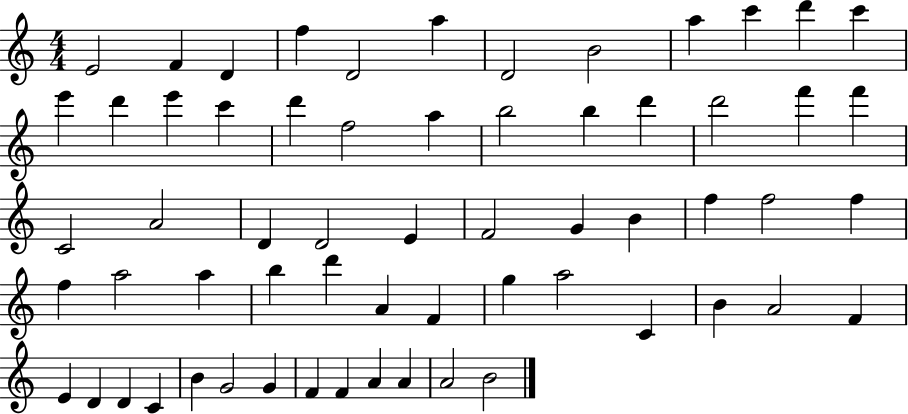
E4/h F4/q D4/q F5/q D4/h A5/q D4/h B4/h A5/q C6/q D6/q C6/q E6/q D6/q E6/q C6/q D6/q F5/h A5/q B5/h B5/q D6/q D6/h F6/q F6/q C4/h A4/h D4/q D4/h E4/q F4/h G4/q B4/q F5/q F5/h F5/q F5/q A5/h A5/q B5/q D6/q A4/q F4/q G5/q A5/h C4/q B4/q A4/h F4/q E4/q D4/q D4/q C4/q B4/q G4/h G4/q F4/q F4/q A4/q A4/q A4/h B4/h